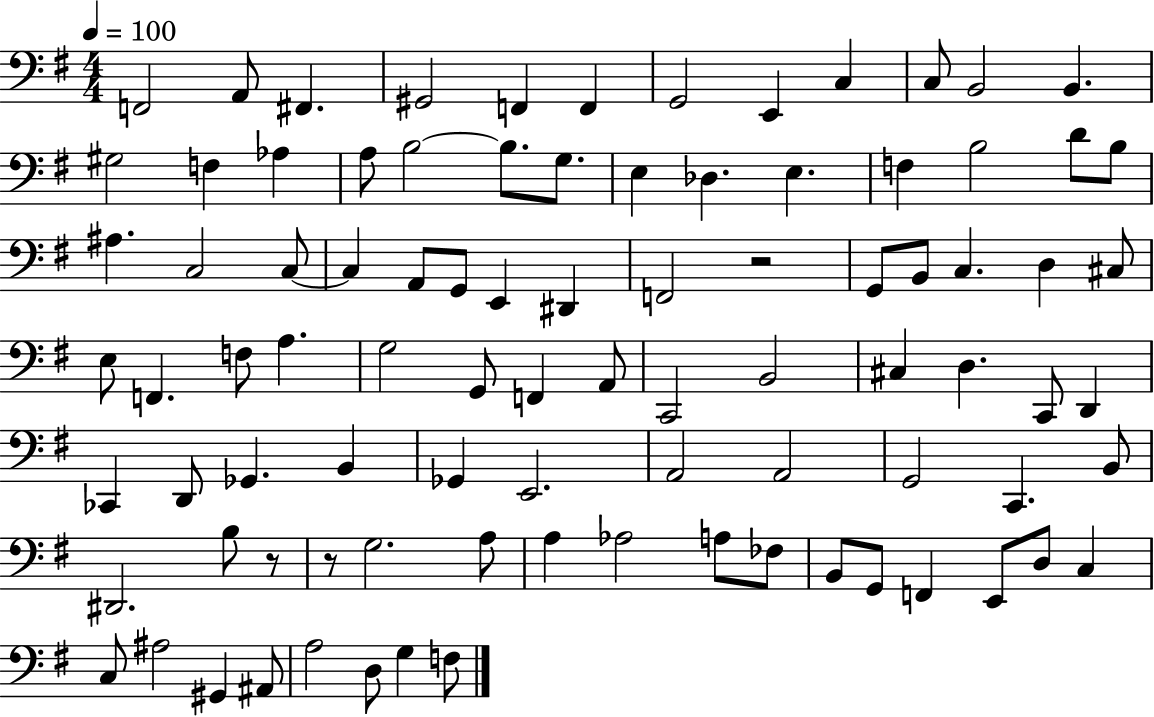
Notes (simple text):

F2/h A2/e F#2/q. G#2/h F2/q F2/q G2/h E2/q C3/q C3/e B2/h B2/q. G#3/h F3/q Ab3/q A3/e B3/h B3/e. G3/e. E3/q Db3/q. E3/q. F3/q B3/h D4/e B3/e A#3/q. C3/h C3/e C3/q A2/e G2/e E2/q D#2/q F2/h R/h G2/e B2/e C3/q. D3/q C#3/e E3/e F2/q. F3/e A3/q. G3/h G2/e F2/q A2/e C2/h B2/h C#3/q D3/q. C2/e D2/q Cb2/q D2/e Gb2/q. B2/q Gb2/q E2/h. A2/h A2/h G2/h C2/q. B2/e D#2/h. B3/e R/e R/e G3/h. A3/e A3/q Ab3/h A3/e Fb3/e B2/e G2/e F2/q E2/e D3/e C3/q C3/e A#3/h G#2/q A#2/e A3/h D3/e G3/q F3/e